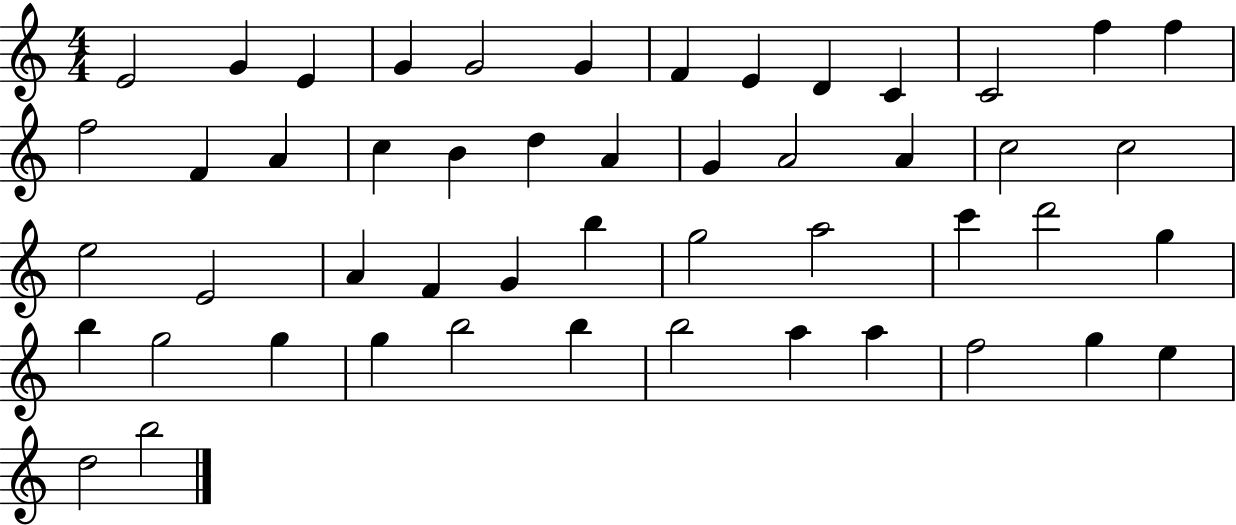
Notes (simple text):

E4/h G4/q E4/q G4/q G4/h G4/q F4/q E4/q D4/q C4/q C4/h F5/q F5/q F5/h F4/q A4/q C5/q B4/q D5/q A4/q G4/q A4/h A4/q C5/h C5/h E5/h E4/h A4/q F4/q G4/q B5/q G5/h A5/h C6/q D6/h G5/q B5/q G5/h G5/q G5/q B5/h B5/q B5/h A5/q A5/q F5/h G5/q E5/q D5/h B5/h